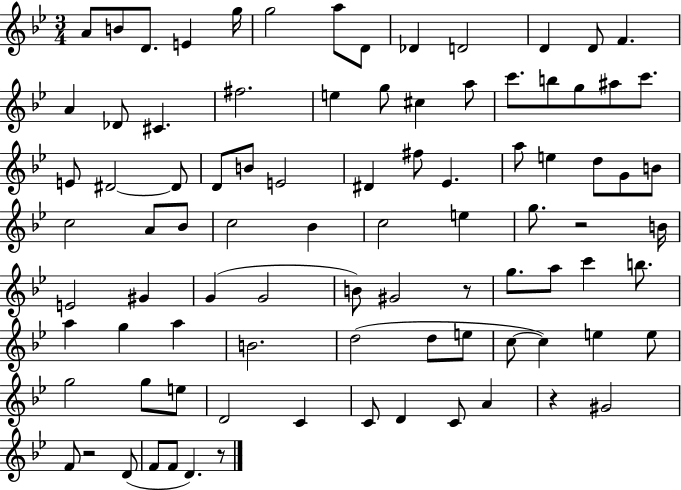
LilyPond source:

{
  \clef treble
  \numericTimeSignature
  \time 3/4
  \key bes \major
  a'8 b'8 d'8. e'4 g''16 | g''2 a''8 d'8 | des'4 d'2 | d'4 d'8 f'4. | \break a'4 des'8 cis'4. | fis''2. | e''4 g''8 cis''4 a''8 | c'''8. b''8 g''8 ais''8 c'''8. | \break e'8 dis'2~ dis'8 | d'8 b'8 e'2 | dis'4 fis''8 ees'4. | a''8 e''4 d''8 g'8 b'8 | \break c''2 a'8 bes'8 | c''2 bes'4 | c''2 e''4 | g''8. r2 b'16 | \break e'2 gis'4 | g'4( g'2 | b'8) gis'2 r8 | g''8. a''8 c'''4 b''8. | \break a''4 g''4 a''4 | b'2. | d''2( d''8 e''8 | c''8~ c''4) e''4 e''8 | \break g''2 g''8 e''8 | d'2 c'4 | c'8 d'4 c'8 a'4 | r4 gis'2 | \break f'8 r2 d'8( | f'8 f'8 d'4.) r8 | \bar "|."
}